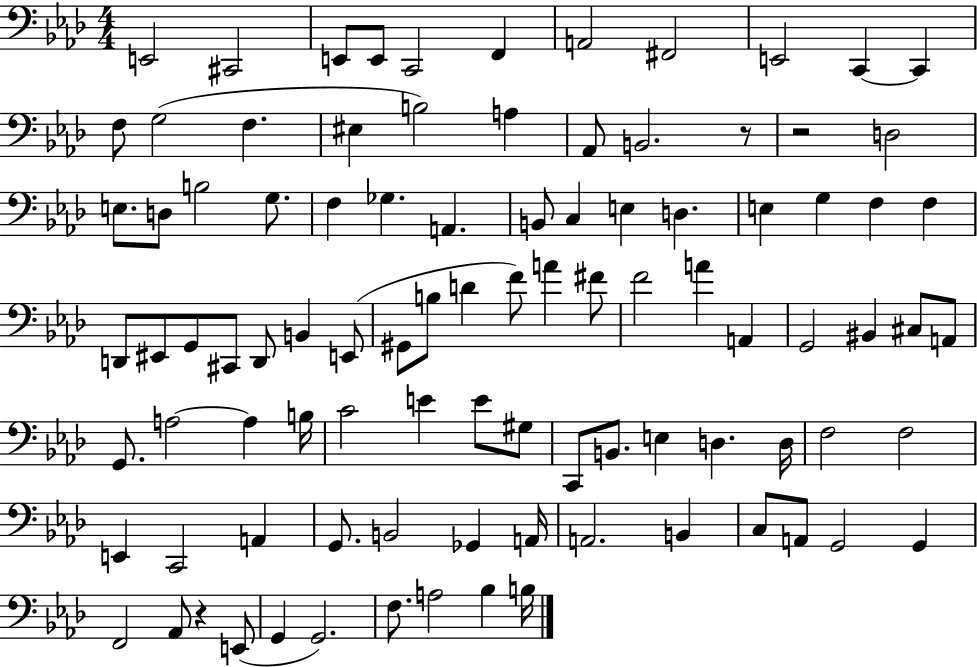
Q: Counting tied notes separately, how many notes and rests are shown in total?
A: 95